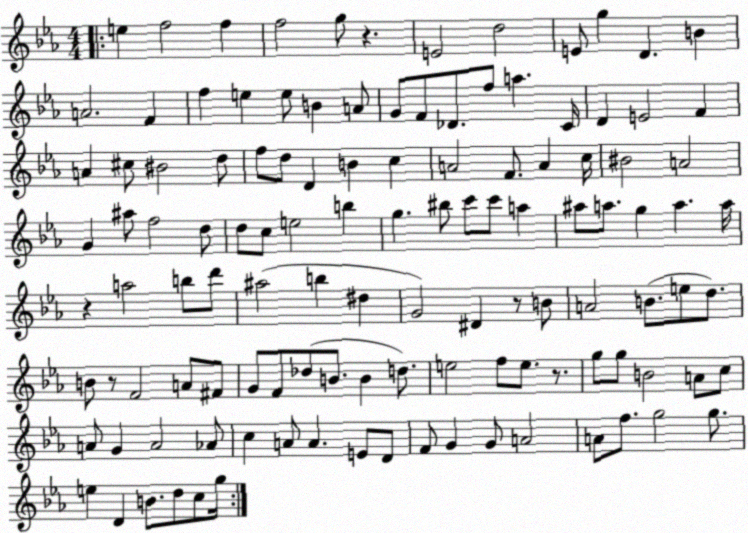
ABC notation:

X:1
T:
M:4/4
L:1/8
K:Eb
|: =e2 f4 f2 | f4 g z3 | =E4 d4 | =E g2 D3 =B2 |
=A6 F2 | f2 =e2 =e =B2 =A | G F _D3/2 f =a3 C/2 | D2 =E4 F2 |
=A2 ^c ^B4 d | f d D2 =B2 c2 | =A4 F3/2 =A2 c/2 | ^B4 =A4 |
G2 ^a f4 d | d c =e4 =b2 | g3 ^b c' c' =a2 | ^a =a3/2 g2 =a3 =a/2 |
z2 =a4 =b d' | (^a4 =b2 ^d2 | G4) ^D2 z =B | =A4 (=B3/2 =e d3/2) |
=B z F4 =A ^F | G F (_d =B3/2 =B2 =d3/2) | =e4 f =e3/2 z3/2 | g g =B4 =A c |
=A G2 =A4 _A | c2 =A =A3 =E D | F G2 G =A4 | =A f3/2 g4 g3/2 |
=e2 D2 =B3/2 d c g/2 :|